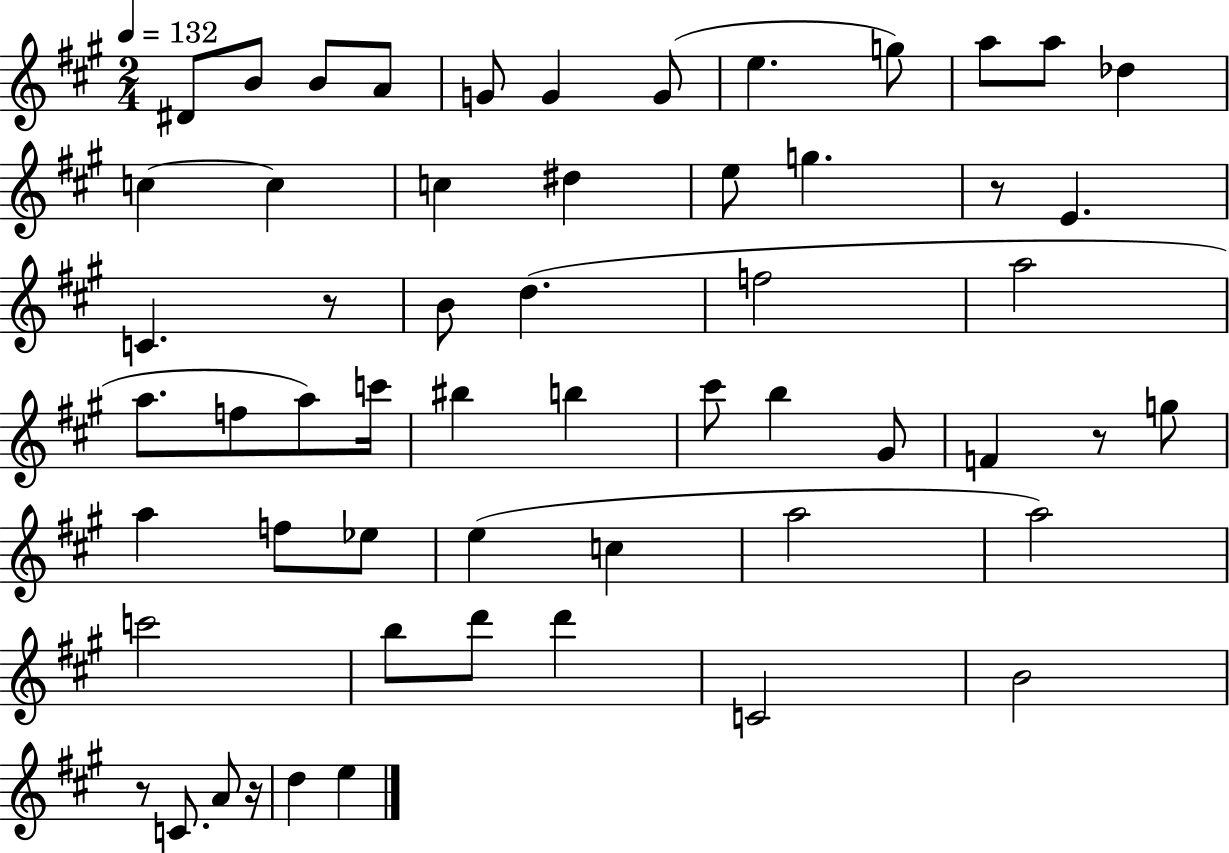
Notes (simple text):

D#4/e B4/e B4/e A4/e G4/e G4/q G4/e E5/q. G5/e A5/e A5/e Db5/q C5/q C5/q C5/q D#5/q E5/e G5/q. R/e E4/q. C4/q. R/e B4/e D5/q. F5/h A5/h A5/e. F5/e A5/e C6/s B#5/q B5/q C#6/e B5/q G#4/e F4/q R/e G5/e A5/q F5/e Eb5/e E5/q C5/q A5/h A5/h C6/h B5/e D6/e D6/q C4/h B4/h R/e C4/e. A4/e R/s D5/q E5/q